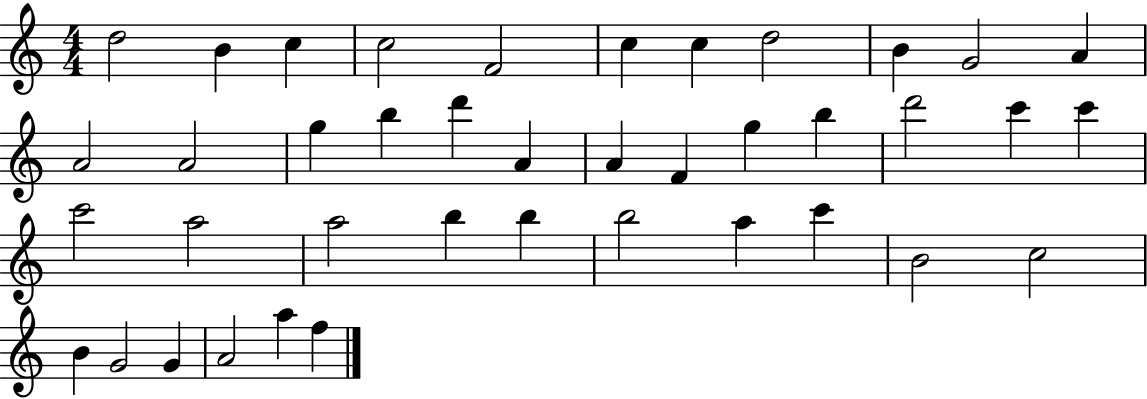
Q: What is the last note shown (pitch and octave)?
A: F5